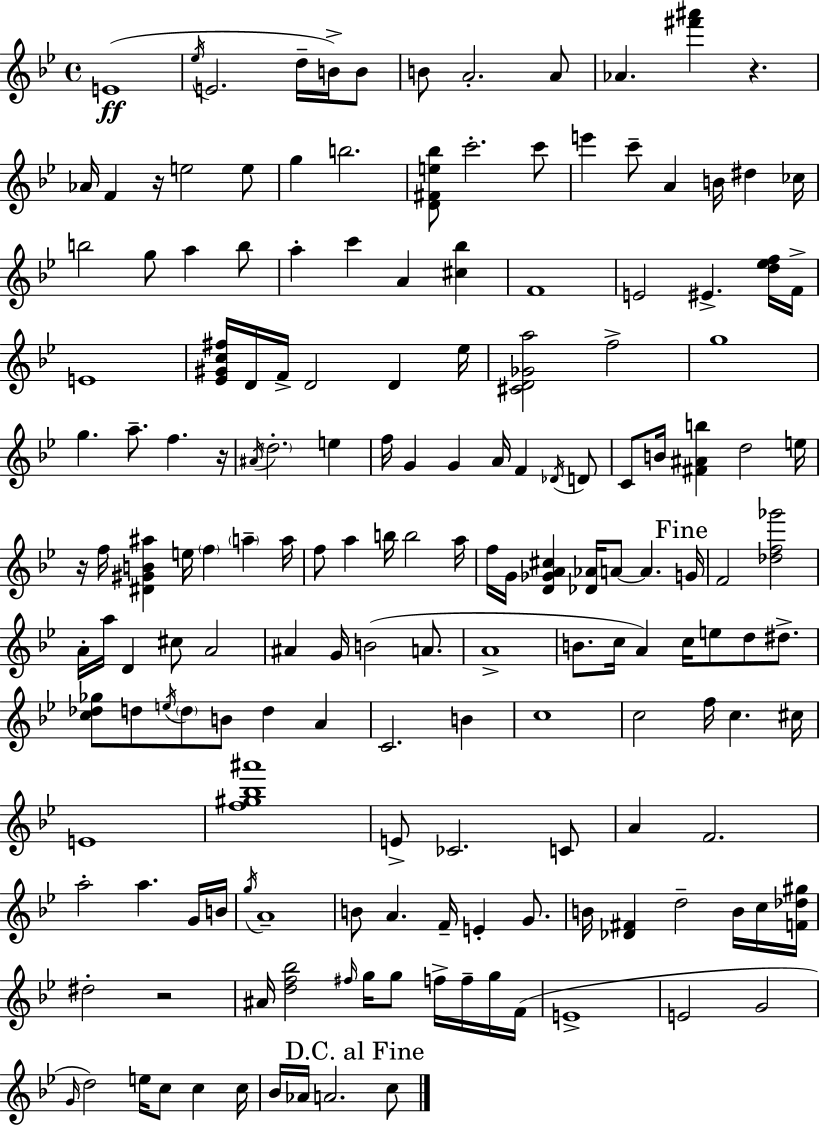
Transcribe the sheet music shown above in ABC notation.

X:1
T:
M:C
L:1/8
K:Gm
(!ff!=E8 | {/e/2} =E6 !tenuto!d/2 !accent!=B/2) =B | =B .A6 A | _A3 [^f'^a']2 z3 |
_A/2 F2 z/2 =e4 =e | g2 =b6 | [D^F=eb] .c'6 c' | =e'2 !tenuto!c' A2 =B/2 ^d2 _c/2 |
=b4 g a2 =b | .a2 c'2 A2 [^cb]2 | F8 | =E4 !accent!^E3 [d_ef]/2 !accent!F/2 |
=E8 | [E^Gc^f]/2 D/2 !accent!=F/2 D4 D2 e/2 | [^CD_Ga]4 !accent!f4 | g8 |
g3 !tenuto!a3/2 f3 z/2 | {/^A/2} .d6 =e2 | f/2 G2 G2 A/2 F2 {/_D/2} =D | C =B/2 [^F^A=b]2 d4 =e/2 |
z/2 f/2 [^D^G=B^a]2 =e/2 f2 !tenuto!=a2 =a/2 | f a2 =b/2 =b4 a/2 | f/2 G/2 [D_GA^c]2 [_D_A]/2 =A- =A3 =G/2 "^Fine"| F4 [_df_g']4 |
.A/2 a/2 D2 ^c A4 | ^A2 G/2 (=B4 =A3/2 | !accent!A8 | =B3/2 c/2 A2) c/2 =e d !accent!^d3/2 |
[c_d_g] =d {/=e/2} =d =B =d2 A2 | C6 =B2 | c8 | c4 f/2 c3 ^c/2 |
=E8 | [f^gb^a']8 | !accent!=E _C6 =C | A2 F6 |
.a4 a3 G/2 =B/2 | {/g/2} !tenuto!A8 | =B A3 !tenuto!F/2 .=E2 G3/2 | =B/2 [_D^F]2 !tenuto!=d4 =B/2 c/2 [=F_d^g]/2 |
.^d4 z4 | ^A/2 [dfb]4 {^f/2} g/2 g !accent!=f/2 !tenuto!=f/2 g/2 (=F/2 | !accent!=E8 | =E4 G4 |
{G/2} d4) =e/2 c c2 c/2 | B/2 _A/2 =A6 c "^D.C. al Fine"|]